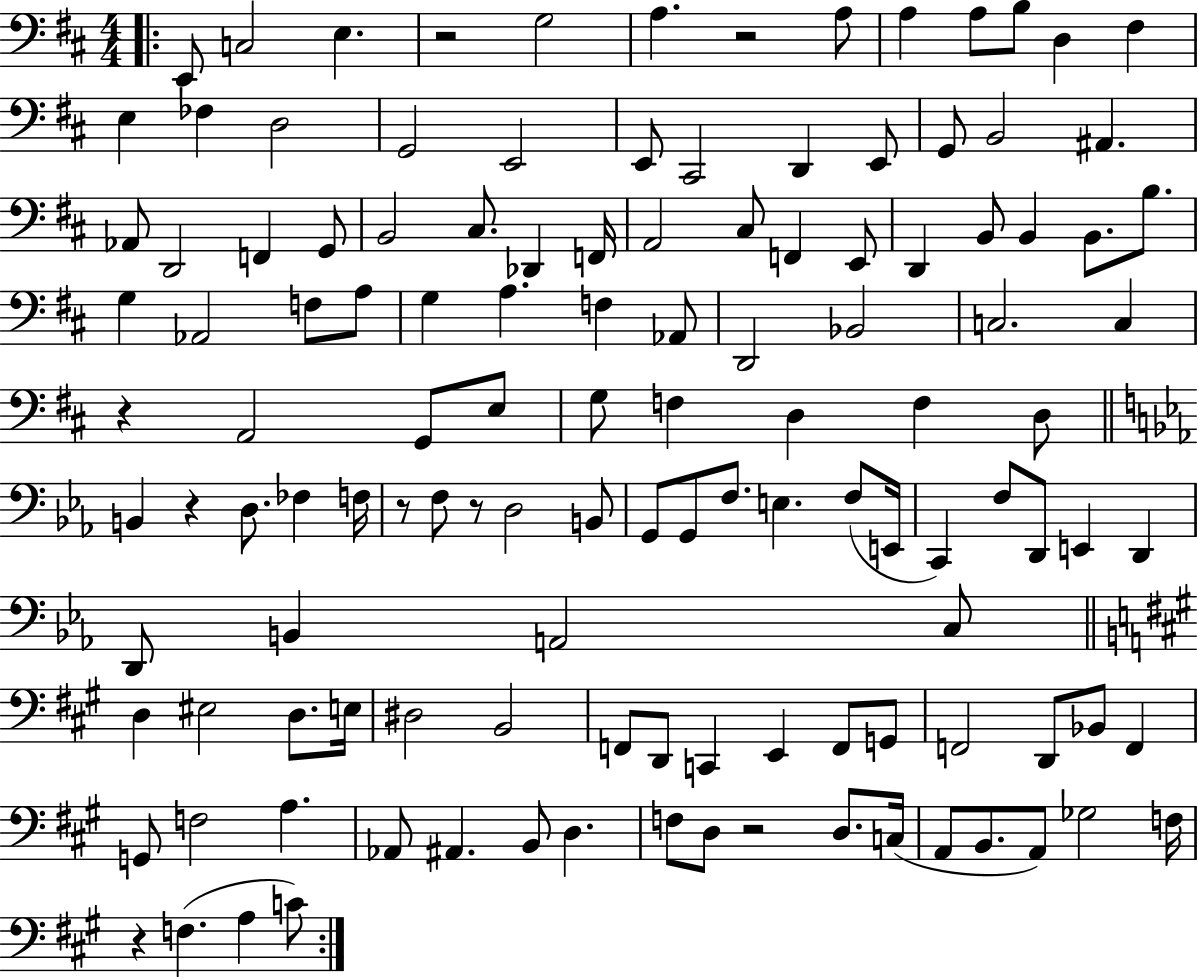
E2/e C3/h E3/q. R/h G3/h A3/q. R/h A3/e A3/q A3/e B3/e D3/q F#3/q E3/q Fb3/q D3/h G2/h E2/h E2/e C#2/h D2/q E2/e G2/e B2/h A#2/q. Ab2/e D2/h F2/q G2/e B2/h C#3/e. Db2/q F2/s A2/h C#3/e F2/q E2/e D2/q B2/e B2/q B2/e. B3/e. G3/q Ab2/h F3/e A3/e G3/q A3/q. F3/q Ab2/e D2/h Bb2/h C3/h. C3/q R/q A2/h G2/e E3/e G3/e F3/q D3/q F3/q D3/e B2/q R/q D3/e. Fb3/q F3/s R/e F3/e R/e D3/h B2/e G2/e G2/e F3/e. E3/q. F3/e E2/s C2/q F3/e D2/e E2/q D2/q D2/e B2/q A2/h C3/e D3/q E#3/h D3/e. E3/s D#3/h B2/h F2/e D2/e C2/q E2/q F2/e G2/e F2/h D2/e Bb2/e F2/q G2/e F3/h A3/q. Ab2/e A#2/q. B2/e D3/q. F3/e D3/e R/h D3/e. C3/s A2/e B2/e. A2/e Gb3/h F3/s R/q F3/q. A3/q C4/e